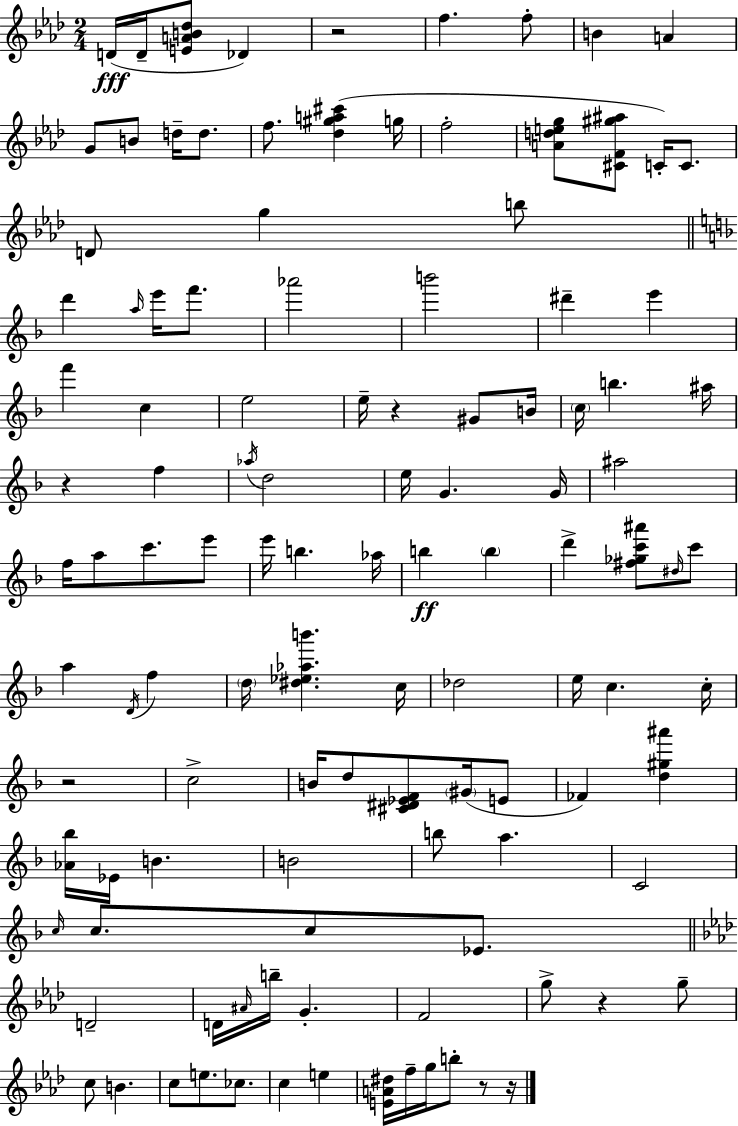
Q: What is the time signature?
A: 2/4